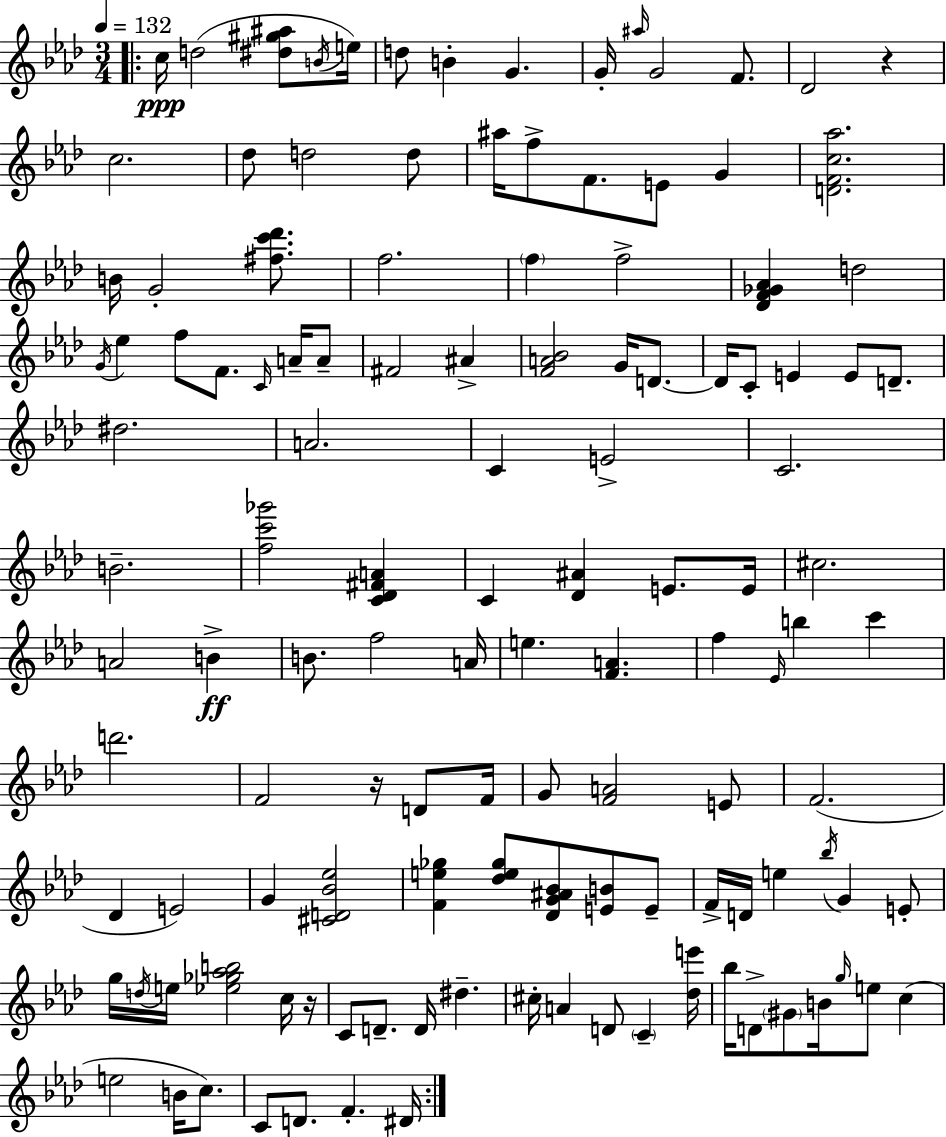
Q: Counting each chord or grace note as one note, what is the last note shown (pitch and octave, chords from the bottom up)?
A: D#4